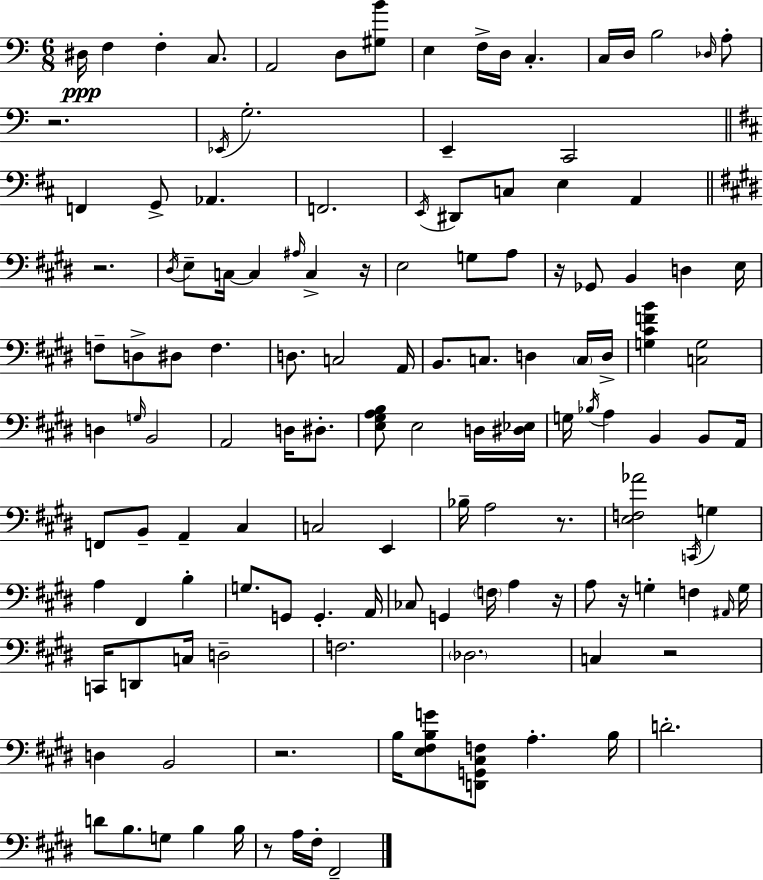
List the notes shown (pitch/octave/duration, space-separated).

D#3/s F3/q F3/q C3/e. A2/h D3/e [G#3,B4]/e E3/q F3/s D3/s C3/q. C3/s D3/s B3/h {Db3/s} A3/e R/h. {Eb2/s} G3/h. E2/q C2/h F2/q G2/e Ab2/q. F2/h. {E2/s} D#2/e C3/e E3/q A2/q R/h. {D#3/s} E3/e C3/s C3/q {A#3/s} C3/q R/s E3/h G3/e A3/e R/s Gb2/e B2/q D3/q E3/s F3/e D3/e D#3/e F3/q. D3/e. C3/h A2/s B2/e. C3/e. D3/q C3/s D3/s [G3,C#4,F4,B4]/q [C3,G3]/h D3/q {G3/s} B2/h A2/h D3/s D#3/e. [E3,G#3,A3,B3]/e E3/h D3/s [D#3,Eb3]/s G3/s {Bb3/s} A3/q B2/q B2/e A2/s F2/e B2/e A2/q C#3/q C3/h E2/q Bb3/s A3/h R/e. [E3,F3,Ab4]/h {C2/s} G3/q A3/q F#2/q B3/q G3/e. G2/e G2/q. A2/s Cb3/e G2/q F3/s A3/q R/s A3/e R/s G3/q F3/q {A#2/s} G3/s C2/s D2/e C3/s D3/h F3/h. Db3/h. C3/q R/h D3/q B2/h R/h. B3/s [E3,F#3,B3,G4]/e [D2,G2,C#3,F3]/e A3/q. B3/s D4/h. D4/e B3/e. G3/e B3/q B3/s R/e A3/s F#3/s F#2/h